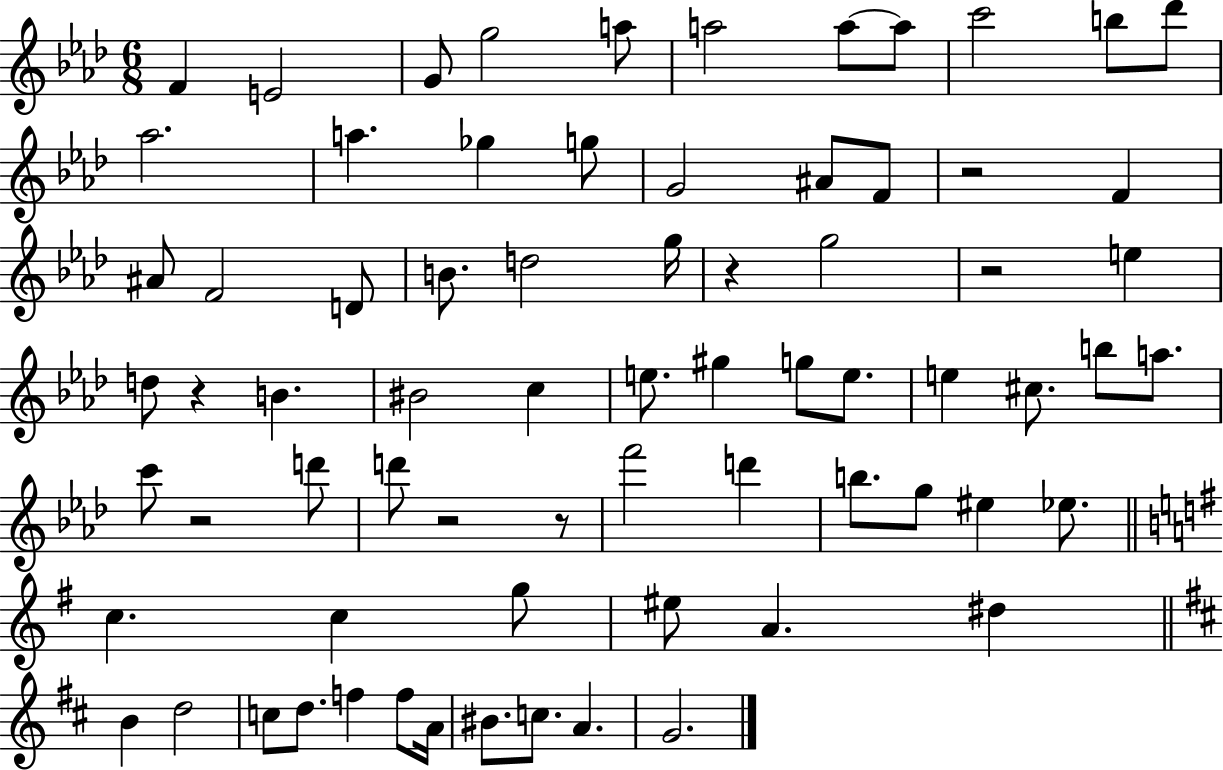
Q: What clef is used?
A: treble